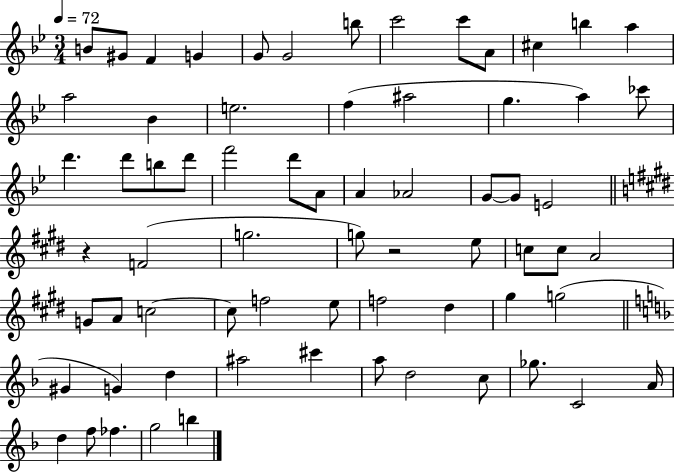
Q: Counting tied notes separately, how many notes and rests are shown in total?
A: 68